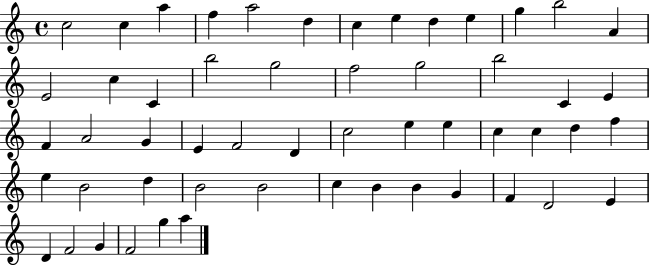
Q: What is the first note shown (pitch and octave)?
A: C5